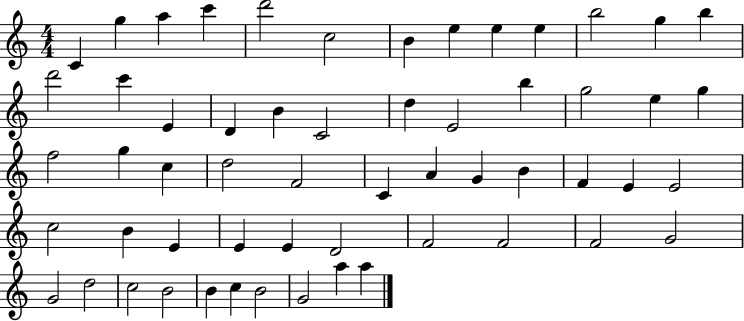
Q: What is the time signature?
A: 4/4